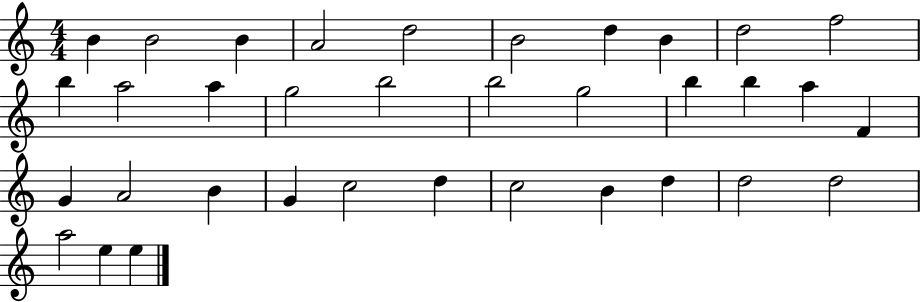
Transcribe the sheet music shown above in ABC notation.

X:1
T:
M:4/4
L:1/8
K:C
B2 B4 B2 | A4 d4 | B4 d2 B2 | d4 f4 |
b2 a4 a2 | g4 b4 | b4 g4 | b2 b2 a2 F2 |
G2 A4 B2 | G2 c4 d2 | c4 B2 d2 | d4 d4 |
a4 e2 e2 |]